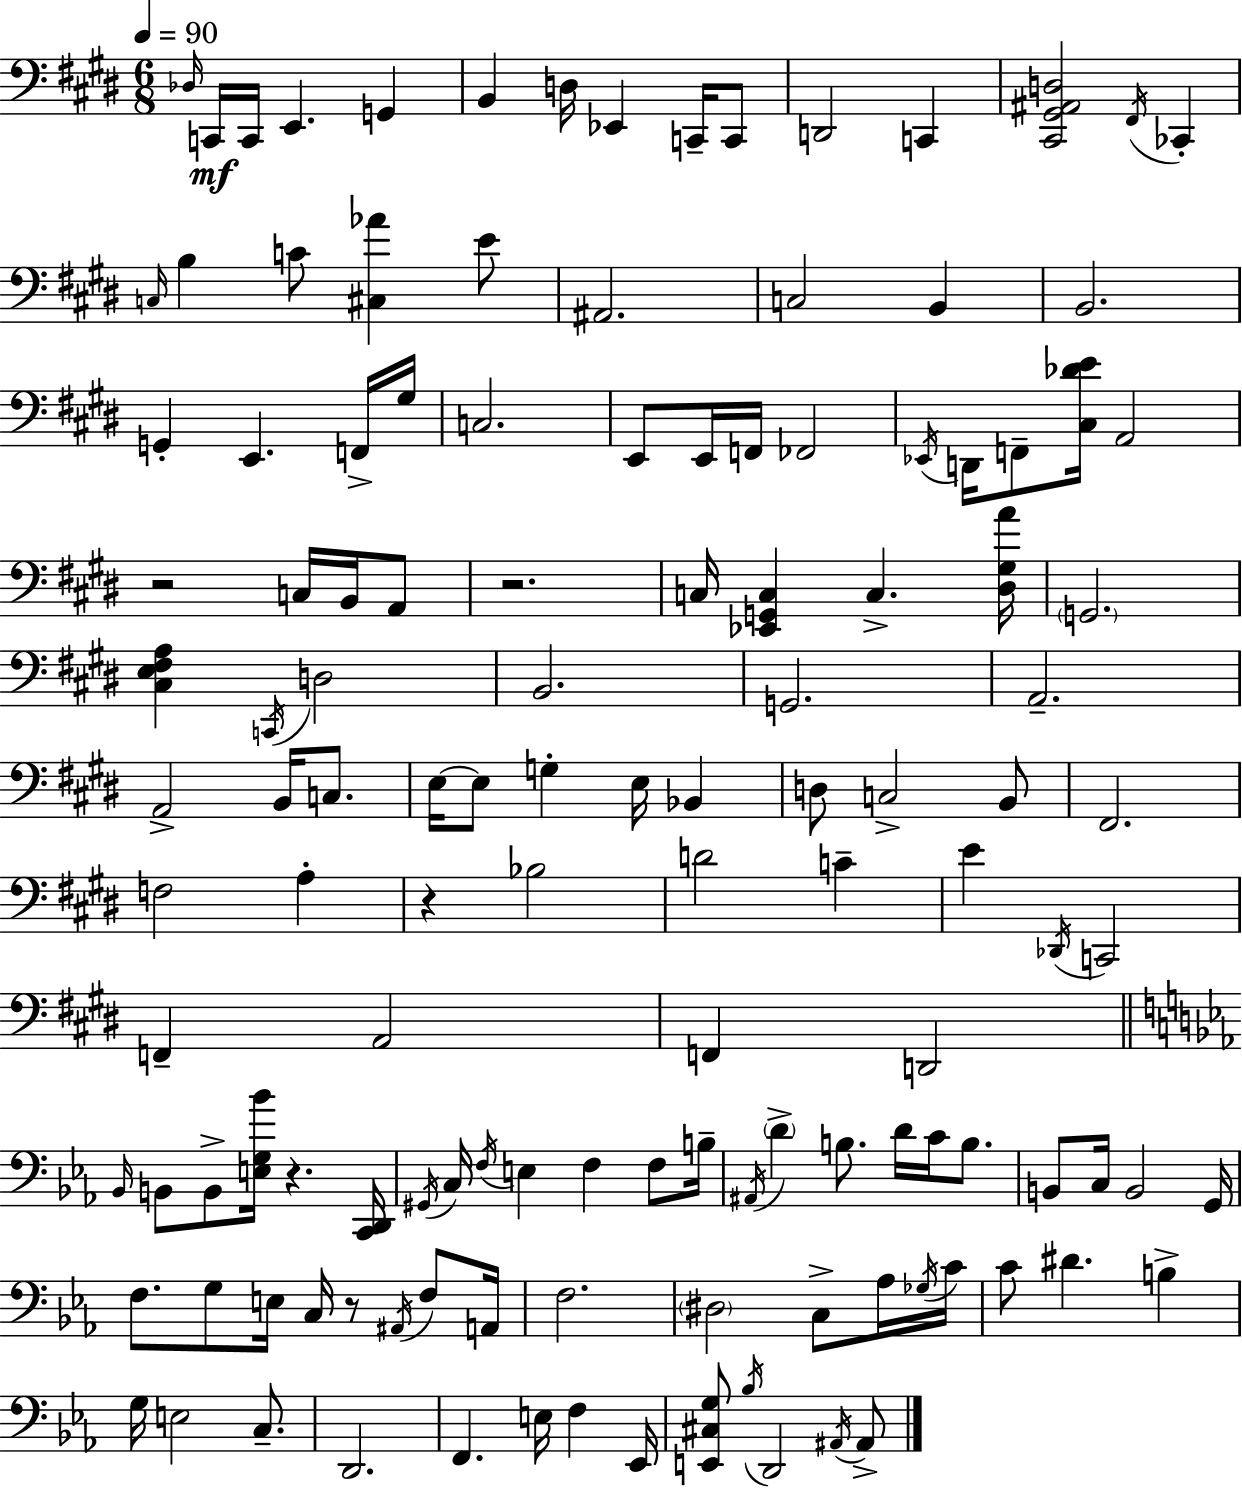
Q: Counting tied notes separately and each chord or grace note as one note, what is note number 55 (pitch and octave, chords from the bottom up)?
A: C3